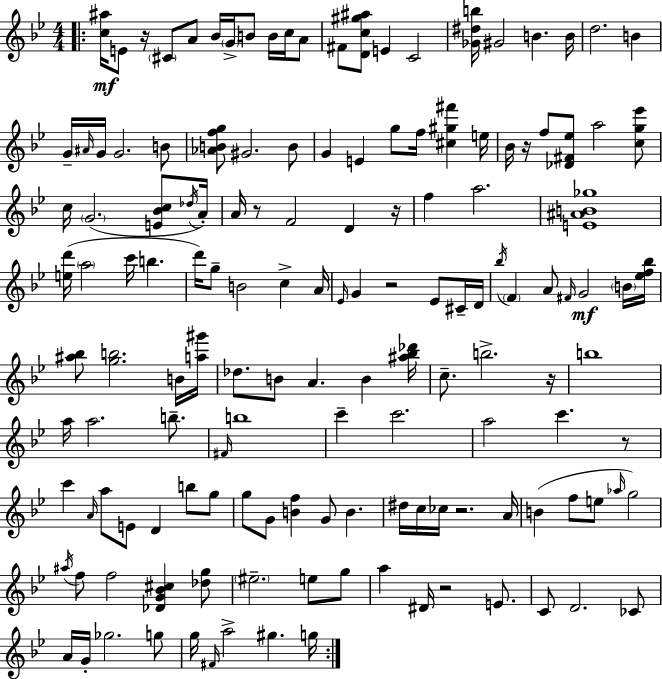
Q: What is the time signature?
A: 4/4